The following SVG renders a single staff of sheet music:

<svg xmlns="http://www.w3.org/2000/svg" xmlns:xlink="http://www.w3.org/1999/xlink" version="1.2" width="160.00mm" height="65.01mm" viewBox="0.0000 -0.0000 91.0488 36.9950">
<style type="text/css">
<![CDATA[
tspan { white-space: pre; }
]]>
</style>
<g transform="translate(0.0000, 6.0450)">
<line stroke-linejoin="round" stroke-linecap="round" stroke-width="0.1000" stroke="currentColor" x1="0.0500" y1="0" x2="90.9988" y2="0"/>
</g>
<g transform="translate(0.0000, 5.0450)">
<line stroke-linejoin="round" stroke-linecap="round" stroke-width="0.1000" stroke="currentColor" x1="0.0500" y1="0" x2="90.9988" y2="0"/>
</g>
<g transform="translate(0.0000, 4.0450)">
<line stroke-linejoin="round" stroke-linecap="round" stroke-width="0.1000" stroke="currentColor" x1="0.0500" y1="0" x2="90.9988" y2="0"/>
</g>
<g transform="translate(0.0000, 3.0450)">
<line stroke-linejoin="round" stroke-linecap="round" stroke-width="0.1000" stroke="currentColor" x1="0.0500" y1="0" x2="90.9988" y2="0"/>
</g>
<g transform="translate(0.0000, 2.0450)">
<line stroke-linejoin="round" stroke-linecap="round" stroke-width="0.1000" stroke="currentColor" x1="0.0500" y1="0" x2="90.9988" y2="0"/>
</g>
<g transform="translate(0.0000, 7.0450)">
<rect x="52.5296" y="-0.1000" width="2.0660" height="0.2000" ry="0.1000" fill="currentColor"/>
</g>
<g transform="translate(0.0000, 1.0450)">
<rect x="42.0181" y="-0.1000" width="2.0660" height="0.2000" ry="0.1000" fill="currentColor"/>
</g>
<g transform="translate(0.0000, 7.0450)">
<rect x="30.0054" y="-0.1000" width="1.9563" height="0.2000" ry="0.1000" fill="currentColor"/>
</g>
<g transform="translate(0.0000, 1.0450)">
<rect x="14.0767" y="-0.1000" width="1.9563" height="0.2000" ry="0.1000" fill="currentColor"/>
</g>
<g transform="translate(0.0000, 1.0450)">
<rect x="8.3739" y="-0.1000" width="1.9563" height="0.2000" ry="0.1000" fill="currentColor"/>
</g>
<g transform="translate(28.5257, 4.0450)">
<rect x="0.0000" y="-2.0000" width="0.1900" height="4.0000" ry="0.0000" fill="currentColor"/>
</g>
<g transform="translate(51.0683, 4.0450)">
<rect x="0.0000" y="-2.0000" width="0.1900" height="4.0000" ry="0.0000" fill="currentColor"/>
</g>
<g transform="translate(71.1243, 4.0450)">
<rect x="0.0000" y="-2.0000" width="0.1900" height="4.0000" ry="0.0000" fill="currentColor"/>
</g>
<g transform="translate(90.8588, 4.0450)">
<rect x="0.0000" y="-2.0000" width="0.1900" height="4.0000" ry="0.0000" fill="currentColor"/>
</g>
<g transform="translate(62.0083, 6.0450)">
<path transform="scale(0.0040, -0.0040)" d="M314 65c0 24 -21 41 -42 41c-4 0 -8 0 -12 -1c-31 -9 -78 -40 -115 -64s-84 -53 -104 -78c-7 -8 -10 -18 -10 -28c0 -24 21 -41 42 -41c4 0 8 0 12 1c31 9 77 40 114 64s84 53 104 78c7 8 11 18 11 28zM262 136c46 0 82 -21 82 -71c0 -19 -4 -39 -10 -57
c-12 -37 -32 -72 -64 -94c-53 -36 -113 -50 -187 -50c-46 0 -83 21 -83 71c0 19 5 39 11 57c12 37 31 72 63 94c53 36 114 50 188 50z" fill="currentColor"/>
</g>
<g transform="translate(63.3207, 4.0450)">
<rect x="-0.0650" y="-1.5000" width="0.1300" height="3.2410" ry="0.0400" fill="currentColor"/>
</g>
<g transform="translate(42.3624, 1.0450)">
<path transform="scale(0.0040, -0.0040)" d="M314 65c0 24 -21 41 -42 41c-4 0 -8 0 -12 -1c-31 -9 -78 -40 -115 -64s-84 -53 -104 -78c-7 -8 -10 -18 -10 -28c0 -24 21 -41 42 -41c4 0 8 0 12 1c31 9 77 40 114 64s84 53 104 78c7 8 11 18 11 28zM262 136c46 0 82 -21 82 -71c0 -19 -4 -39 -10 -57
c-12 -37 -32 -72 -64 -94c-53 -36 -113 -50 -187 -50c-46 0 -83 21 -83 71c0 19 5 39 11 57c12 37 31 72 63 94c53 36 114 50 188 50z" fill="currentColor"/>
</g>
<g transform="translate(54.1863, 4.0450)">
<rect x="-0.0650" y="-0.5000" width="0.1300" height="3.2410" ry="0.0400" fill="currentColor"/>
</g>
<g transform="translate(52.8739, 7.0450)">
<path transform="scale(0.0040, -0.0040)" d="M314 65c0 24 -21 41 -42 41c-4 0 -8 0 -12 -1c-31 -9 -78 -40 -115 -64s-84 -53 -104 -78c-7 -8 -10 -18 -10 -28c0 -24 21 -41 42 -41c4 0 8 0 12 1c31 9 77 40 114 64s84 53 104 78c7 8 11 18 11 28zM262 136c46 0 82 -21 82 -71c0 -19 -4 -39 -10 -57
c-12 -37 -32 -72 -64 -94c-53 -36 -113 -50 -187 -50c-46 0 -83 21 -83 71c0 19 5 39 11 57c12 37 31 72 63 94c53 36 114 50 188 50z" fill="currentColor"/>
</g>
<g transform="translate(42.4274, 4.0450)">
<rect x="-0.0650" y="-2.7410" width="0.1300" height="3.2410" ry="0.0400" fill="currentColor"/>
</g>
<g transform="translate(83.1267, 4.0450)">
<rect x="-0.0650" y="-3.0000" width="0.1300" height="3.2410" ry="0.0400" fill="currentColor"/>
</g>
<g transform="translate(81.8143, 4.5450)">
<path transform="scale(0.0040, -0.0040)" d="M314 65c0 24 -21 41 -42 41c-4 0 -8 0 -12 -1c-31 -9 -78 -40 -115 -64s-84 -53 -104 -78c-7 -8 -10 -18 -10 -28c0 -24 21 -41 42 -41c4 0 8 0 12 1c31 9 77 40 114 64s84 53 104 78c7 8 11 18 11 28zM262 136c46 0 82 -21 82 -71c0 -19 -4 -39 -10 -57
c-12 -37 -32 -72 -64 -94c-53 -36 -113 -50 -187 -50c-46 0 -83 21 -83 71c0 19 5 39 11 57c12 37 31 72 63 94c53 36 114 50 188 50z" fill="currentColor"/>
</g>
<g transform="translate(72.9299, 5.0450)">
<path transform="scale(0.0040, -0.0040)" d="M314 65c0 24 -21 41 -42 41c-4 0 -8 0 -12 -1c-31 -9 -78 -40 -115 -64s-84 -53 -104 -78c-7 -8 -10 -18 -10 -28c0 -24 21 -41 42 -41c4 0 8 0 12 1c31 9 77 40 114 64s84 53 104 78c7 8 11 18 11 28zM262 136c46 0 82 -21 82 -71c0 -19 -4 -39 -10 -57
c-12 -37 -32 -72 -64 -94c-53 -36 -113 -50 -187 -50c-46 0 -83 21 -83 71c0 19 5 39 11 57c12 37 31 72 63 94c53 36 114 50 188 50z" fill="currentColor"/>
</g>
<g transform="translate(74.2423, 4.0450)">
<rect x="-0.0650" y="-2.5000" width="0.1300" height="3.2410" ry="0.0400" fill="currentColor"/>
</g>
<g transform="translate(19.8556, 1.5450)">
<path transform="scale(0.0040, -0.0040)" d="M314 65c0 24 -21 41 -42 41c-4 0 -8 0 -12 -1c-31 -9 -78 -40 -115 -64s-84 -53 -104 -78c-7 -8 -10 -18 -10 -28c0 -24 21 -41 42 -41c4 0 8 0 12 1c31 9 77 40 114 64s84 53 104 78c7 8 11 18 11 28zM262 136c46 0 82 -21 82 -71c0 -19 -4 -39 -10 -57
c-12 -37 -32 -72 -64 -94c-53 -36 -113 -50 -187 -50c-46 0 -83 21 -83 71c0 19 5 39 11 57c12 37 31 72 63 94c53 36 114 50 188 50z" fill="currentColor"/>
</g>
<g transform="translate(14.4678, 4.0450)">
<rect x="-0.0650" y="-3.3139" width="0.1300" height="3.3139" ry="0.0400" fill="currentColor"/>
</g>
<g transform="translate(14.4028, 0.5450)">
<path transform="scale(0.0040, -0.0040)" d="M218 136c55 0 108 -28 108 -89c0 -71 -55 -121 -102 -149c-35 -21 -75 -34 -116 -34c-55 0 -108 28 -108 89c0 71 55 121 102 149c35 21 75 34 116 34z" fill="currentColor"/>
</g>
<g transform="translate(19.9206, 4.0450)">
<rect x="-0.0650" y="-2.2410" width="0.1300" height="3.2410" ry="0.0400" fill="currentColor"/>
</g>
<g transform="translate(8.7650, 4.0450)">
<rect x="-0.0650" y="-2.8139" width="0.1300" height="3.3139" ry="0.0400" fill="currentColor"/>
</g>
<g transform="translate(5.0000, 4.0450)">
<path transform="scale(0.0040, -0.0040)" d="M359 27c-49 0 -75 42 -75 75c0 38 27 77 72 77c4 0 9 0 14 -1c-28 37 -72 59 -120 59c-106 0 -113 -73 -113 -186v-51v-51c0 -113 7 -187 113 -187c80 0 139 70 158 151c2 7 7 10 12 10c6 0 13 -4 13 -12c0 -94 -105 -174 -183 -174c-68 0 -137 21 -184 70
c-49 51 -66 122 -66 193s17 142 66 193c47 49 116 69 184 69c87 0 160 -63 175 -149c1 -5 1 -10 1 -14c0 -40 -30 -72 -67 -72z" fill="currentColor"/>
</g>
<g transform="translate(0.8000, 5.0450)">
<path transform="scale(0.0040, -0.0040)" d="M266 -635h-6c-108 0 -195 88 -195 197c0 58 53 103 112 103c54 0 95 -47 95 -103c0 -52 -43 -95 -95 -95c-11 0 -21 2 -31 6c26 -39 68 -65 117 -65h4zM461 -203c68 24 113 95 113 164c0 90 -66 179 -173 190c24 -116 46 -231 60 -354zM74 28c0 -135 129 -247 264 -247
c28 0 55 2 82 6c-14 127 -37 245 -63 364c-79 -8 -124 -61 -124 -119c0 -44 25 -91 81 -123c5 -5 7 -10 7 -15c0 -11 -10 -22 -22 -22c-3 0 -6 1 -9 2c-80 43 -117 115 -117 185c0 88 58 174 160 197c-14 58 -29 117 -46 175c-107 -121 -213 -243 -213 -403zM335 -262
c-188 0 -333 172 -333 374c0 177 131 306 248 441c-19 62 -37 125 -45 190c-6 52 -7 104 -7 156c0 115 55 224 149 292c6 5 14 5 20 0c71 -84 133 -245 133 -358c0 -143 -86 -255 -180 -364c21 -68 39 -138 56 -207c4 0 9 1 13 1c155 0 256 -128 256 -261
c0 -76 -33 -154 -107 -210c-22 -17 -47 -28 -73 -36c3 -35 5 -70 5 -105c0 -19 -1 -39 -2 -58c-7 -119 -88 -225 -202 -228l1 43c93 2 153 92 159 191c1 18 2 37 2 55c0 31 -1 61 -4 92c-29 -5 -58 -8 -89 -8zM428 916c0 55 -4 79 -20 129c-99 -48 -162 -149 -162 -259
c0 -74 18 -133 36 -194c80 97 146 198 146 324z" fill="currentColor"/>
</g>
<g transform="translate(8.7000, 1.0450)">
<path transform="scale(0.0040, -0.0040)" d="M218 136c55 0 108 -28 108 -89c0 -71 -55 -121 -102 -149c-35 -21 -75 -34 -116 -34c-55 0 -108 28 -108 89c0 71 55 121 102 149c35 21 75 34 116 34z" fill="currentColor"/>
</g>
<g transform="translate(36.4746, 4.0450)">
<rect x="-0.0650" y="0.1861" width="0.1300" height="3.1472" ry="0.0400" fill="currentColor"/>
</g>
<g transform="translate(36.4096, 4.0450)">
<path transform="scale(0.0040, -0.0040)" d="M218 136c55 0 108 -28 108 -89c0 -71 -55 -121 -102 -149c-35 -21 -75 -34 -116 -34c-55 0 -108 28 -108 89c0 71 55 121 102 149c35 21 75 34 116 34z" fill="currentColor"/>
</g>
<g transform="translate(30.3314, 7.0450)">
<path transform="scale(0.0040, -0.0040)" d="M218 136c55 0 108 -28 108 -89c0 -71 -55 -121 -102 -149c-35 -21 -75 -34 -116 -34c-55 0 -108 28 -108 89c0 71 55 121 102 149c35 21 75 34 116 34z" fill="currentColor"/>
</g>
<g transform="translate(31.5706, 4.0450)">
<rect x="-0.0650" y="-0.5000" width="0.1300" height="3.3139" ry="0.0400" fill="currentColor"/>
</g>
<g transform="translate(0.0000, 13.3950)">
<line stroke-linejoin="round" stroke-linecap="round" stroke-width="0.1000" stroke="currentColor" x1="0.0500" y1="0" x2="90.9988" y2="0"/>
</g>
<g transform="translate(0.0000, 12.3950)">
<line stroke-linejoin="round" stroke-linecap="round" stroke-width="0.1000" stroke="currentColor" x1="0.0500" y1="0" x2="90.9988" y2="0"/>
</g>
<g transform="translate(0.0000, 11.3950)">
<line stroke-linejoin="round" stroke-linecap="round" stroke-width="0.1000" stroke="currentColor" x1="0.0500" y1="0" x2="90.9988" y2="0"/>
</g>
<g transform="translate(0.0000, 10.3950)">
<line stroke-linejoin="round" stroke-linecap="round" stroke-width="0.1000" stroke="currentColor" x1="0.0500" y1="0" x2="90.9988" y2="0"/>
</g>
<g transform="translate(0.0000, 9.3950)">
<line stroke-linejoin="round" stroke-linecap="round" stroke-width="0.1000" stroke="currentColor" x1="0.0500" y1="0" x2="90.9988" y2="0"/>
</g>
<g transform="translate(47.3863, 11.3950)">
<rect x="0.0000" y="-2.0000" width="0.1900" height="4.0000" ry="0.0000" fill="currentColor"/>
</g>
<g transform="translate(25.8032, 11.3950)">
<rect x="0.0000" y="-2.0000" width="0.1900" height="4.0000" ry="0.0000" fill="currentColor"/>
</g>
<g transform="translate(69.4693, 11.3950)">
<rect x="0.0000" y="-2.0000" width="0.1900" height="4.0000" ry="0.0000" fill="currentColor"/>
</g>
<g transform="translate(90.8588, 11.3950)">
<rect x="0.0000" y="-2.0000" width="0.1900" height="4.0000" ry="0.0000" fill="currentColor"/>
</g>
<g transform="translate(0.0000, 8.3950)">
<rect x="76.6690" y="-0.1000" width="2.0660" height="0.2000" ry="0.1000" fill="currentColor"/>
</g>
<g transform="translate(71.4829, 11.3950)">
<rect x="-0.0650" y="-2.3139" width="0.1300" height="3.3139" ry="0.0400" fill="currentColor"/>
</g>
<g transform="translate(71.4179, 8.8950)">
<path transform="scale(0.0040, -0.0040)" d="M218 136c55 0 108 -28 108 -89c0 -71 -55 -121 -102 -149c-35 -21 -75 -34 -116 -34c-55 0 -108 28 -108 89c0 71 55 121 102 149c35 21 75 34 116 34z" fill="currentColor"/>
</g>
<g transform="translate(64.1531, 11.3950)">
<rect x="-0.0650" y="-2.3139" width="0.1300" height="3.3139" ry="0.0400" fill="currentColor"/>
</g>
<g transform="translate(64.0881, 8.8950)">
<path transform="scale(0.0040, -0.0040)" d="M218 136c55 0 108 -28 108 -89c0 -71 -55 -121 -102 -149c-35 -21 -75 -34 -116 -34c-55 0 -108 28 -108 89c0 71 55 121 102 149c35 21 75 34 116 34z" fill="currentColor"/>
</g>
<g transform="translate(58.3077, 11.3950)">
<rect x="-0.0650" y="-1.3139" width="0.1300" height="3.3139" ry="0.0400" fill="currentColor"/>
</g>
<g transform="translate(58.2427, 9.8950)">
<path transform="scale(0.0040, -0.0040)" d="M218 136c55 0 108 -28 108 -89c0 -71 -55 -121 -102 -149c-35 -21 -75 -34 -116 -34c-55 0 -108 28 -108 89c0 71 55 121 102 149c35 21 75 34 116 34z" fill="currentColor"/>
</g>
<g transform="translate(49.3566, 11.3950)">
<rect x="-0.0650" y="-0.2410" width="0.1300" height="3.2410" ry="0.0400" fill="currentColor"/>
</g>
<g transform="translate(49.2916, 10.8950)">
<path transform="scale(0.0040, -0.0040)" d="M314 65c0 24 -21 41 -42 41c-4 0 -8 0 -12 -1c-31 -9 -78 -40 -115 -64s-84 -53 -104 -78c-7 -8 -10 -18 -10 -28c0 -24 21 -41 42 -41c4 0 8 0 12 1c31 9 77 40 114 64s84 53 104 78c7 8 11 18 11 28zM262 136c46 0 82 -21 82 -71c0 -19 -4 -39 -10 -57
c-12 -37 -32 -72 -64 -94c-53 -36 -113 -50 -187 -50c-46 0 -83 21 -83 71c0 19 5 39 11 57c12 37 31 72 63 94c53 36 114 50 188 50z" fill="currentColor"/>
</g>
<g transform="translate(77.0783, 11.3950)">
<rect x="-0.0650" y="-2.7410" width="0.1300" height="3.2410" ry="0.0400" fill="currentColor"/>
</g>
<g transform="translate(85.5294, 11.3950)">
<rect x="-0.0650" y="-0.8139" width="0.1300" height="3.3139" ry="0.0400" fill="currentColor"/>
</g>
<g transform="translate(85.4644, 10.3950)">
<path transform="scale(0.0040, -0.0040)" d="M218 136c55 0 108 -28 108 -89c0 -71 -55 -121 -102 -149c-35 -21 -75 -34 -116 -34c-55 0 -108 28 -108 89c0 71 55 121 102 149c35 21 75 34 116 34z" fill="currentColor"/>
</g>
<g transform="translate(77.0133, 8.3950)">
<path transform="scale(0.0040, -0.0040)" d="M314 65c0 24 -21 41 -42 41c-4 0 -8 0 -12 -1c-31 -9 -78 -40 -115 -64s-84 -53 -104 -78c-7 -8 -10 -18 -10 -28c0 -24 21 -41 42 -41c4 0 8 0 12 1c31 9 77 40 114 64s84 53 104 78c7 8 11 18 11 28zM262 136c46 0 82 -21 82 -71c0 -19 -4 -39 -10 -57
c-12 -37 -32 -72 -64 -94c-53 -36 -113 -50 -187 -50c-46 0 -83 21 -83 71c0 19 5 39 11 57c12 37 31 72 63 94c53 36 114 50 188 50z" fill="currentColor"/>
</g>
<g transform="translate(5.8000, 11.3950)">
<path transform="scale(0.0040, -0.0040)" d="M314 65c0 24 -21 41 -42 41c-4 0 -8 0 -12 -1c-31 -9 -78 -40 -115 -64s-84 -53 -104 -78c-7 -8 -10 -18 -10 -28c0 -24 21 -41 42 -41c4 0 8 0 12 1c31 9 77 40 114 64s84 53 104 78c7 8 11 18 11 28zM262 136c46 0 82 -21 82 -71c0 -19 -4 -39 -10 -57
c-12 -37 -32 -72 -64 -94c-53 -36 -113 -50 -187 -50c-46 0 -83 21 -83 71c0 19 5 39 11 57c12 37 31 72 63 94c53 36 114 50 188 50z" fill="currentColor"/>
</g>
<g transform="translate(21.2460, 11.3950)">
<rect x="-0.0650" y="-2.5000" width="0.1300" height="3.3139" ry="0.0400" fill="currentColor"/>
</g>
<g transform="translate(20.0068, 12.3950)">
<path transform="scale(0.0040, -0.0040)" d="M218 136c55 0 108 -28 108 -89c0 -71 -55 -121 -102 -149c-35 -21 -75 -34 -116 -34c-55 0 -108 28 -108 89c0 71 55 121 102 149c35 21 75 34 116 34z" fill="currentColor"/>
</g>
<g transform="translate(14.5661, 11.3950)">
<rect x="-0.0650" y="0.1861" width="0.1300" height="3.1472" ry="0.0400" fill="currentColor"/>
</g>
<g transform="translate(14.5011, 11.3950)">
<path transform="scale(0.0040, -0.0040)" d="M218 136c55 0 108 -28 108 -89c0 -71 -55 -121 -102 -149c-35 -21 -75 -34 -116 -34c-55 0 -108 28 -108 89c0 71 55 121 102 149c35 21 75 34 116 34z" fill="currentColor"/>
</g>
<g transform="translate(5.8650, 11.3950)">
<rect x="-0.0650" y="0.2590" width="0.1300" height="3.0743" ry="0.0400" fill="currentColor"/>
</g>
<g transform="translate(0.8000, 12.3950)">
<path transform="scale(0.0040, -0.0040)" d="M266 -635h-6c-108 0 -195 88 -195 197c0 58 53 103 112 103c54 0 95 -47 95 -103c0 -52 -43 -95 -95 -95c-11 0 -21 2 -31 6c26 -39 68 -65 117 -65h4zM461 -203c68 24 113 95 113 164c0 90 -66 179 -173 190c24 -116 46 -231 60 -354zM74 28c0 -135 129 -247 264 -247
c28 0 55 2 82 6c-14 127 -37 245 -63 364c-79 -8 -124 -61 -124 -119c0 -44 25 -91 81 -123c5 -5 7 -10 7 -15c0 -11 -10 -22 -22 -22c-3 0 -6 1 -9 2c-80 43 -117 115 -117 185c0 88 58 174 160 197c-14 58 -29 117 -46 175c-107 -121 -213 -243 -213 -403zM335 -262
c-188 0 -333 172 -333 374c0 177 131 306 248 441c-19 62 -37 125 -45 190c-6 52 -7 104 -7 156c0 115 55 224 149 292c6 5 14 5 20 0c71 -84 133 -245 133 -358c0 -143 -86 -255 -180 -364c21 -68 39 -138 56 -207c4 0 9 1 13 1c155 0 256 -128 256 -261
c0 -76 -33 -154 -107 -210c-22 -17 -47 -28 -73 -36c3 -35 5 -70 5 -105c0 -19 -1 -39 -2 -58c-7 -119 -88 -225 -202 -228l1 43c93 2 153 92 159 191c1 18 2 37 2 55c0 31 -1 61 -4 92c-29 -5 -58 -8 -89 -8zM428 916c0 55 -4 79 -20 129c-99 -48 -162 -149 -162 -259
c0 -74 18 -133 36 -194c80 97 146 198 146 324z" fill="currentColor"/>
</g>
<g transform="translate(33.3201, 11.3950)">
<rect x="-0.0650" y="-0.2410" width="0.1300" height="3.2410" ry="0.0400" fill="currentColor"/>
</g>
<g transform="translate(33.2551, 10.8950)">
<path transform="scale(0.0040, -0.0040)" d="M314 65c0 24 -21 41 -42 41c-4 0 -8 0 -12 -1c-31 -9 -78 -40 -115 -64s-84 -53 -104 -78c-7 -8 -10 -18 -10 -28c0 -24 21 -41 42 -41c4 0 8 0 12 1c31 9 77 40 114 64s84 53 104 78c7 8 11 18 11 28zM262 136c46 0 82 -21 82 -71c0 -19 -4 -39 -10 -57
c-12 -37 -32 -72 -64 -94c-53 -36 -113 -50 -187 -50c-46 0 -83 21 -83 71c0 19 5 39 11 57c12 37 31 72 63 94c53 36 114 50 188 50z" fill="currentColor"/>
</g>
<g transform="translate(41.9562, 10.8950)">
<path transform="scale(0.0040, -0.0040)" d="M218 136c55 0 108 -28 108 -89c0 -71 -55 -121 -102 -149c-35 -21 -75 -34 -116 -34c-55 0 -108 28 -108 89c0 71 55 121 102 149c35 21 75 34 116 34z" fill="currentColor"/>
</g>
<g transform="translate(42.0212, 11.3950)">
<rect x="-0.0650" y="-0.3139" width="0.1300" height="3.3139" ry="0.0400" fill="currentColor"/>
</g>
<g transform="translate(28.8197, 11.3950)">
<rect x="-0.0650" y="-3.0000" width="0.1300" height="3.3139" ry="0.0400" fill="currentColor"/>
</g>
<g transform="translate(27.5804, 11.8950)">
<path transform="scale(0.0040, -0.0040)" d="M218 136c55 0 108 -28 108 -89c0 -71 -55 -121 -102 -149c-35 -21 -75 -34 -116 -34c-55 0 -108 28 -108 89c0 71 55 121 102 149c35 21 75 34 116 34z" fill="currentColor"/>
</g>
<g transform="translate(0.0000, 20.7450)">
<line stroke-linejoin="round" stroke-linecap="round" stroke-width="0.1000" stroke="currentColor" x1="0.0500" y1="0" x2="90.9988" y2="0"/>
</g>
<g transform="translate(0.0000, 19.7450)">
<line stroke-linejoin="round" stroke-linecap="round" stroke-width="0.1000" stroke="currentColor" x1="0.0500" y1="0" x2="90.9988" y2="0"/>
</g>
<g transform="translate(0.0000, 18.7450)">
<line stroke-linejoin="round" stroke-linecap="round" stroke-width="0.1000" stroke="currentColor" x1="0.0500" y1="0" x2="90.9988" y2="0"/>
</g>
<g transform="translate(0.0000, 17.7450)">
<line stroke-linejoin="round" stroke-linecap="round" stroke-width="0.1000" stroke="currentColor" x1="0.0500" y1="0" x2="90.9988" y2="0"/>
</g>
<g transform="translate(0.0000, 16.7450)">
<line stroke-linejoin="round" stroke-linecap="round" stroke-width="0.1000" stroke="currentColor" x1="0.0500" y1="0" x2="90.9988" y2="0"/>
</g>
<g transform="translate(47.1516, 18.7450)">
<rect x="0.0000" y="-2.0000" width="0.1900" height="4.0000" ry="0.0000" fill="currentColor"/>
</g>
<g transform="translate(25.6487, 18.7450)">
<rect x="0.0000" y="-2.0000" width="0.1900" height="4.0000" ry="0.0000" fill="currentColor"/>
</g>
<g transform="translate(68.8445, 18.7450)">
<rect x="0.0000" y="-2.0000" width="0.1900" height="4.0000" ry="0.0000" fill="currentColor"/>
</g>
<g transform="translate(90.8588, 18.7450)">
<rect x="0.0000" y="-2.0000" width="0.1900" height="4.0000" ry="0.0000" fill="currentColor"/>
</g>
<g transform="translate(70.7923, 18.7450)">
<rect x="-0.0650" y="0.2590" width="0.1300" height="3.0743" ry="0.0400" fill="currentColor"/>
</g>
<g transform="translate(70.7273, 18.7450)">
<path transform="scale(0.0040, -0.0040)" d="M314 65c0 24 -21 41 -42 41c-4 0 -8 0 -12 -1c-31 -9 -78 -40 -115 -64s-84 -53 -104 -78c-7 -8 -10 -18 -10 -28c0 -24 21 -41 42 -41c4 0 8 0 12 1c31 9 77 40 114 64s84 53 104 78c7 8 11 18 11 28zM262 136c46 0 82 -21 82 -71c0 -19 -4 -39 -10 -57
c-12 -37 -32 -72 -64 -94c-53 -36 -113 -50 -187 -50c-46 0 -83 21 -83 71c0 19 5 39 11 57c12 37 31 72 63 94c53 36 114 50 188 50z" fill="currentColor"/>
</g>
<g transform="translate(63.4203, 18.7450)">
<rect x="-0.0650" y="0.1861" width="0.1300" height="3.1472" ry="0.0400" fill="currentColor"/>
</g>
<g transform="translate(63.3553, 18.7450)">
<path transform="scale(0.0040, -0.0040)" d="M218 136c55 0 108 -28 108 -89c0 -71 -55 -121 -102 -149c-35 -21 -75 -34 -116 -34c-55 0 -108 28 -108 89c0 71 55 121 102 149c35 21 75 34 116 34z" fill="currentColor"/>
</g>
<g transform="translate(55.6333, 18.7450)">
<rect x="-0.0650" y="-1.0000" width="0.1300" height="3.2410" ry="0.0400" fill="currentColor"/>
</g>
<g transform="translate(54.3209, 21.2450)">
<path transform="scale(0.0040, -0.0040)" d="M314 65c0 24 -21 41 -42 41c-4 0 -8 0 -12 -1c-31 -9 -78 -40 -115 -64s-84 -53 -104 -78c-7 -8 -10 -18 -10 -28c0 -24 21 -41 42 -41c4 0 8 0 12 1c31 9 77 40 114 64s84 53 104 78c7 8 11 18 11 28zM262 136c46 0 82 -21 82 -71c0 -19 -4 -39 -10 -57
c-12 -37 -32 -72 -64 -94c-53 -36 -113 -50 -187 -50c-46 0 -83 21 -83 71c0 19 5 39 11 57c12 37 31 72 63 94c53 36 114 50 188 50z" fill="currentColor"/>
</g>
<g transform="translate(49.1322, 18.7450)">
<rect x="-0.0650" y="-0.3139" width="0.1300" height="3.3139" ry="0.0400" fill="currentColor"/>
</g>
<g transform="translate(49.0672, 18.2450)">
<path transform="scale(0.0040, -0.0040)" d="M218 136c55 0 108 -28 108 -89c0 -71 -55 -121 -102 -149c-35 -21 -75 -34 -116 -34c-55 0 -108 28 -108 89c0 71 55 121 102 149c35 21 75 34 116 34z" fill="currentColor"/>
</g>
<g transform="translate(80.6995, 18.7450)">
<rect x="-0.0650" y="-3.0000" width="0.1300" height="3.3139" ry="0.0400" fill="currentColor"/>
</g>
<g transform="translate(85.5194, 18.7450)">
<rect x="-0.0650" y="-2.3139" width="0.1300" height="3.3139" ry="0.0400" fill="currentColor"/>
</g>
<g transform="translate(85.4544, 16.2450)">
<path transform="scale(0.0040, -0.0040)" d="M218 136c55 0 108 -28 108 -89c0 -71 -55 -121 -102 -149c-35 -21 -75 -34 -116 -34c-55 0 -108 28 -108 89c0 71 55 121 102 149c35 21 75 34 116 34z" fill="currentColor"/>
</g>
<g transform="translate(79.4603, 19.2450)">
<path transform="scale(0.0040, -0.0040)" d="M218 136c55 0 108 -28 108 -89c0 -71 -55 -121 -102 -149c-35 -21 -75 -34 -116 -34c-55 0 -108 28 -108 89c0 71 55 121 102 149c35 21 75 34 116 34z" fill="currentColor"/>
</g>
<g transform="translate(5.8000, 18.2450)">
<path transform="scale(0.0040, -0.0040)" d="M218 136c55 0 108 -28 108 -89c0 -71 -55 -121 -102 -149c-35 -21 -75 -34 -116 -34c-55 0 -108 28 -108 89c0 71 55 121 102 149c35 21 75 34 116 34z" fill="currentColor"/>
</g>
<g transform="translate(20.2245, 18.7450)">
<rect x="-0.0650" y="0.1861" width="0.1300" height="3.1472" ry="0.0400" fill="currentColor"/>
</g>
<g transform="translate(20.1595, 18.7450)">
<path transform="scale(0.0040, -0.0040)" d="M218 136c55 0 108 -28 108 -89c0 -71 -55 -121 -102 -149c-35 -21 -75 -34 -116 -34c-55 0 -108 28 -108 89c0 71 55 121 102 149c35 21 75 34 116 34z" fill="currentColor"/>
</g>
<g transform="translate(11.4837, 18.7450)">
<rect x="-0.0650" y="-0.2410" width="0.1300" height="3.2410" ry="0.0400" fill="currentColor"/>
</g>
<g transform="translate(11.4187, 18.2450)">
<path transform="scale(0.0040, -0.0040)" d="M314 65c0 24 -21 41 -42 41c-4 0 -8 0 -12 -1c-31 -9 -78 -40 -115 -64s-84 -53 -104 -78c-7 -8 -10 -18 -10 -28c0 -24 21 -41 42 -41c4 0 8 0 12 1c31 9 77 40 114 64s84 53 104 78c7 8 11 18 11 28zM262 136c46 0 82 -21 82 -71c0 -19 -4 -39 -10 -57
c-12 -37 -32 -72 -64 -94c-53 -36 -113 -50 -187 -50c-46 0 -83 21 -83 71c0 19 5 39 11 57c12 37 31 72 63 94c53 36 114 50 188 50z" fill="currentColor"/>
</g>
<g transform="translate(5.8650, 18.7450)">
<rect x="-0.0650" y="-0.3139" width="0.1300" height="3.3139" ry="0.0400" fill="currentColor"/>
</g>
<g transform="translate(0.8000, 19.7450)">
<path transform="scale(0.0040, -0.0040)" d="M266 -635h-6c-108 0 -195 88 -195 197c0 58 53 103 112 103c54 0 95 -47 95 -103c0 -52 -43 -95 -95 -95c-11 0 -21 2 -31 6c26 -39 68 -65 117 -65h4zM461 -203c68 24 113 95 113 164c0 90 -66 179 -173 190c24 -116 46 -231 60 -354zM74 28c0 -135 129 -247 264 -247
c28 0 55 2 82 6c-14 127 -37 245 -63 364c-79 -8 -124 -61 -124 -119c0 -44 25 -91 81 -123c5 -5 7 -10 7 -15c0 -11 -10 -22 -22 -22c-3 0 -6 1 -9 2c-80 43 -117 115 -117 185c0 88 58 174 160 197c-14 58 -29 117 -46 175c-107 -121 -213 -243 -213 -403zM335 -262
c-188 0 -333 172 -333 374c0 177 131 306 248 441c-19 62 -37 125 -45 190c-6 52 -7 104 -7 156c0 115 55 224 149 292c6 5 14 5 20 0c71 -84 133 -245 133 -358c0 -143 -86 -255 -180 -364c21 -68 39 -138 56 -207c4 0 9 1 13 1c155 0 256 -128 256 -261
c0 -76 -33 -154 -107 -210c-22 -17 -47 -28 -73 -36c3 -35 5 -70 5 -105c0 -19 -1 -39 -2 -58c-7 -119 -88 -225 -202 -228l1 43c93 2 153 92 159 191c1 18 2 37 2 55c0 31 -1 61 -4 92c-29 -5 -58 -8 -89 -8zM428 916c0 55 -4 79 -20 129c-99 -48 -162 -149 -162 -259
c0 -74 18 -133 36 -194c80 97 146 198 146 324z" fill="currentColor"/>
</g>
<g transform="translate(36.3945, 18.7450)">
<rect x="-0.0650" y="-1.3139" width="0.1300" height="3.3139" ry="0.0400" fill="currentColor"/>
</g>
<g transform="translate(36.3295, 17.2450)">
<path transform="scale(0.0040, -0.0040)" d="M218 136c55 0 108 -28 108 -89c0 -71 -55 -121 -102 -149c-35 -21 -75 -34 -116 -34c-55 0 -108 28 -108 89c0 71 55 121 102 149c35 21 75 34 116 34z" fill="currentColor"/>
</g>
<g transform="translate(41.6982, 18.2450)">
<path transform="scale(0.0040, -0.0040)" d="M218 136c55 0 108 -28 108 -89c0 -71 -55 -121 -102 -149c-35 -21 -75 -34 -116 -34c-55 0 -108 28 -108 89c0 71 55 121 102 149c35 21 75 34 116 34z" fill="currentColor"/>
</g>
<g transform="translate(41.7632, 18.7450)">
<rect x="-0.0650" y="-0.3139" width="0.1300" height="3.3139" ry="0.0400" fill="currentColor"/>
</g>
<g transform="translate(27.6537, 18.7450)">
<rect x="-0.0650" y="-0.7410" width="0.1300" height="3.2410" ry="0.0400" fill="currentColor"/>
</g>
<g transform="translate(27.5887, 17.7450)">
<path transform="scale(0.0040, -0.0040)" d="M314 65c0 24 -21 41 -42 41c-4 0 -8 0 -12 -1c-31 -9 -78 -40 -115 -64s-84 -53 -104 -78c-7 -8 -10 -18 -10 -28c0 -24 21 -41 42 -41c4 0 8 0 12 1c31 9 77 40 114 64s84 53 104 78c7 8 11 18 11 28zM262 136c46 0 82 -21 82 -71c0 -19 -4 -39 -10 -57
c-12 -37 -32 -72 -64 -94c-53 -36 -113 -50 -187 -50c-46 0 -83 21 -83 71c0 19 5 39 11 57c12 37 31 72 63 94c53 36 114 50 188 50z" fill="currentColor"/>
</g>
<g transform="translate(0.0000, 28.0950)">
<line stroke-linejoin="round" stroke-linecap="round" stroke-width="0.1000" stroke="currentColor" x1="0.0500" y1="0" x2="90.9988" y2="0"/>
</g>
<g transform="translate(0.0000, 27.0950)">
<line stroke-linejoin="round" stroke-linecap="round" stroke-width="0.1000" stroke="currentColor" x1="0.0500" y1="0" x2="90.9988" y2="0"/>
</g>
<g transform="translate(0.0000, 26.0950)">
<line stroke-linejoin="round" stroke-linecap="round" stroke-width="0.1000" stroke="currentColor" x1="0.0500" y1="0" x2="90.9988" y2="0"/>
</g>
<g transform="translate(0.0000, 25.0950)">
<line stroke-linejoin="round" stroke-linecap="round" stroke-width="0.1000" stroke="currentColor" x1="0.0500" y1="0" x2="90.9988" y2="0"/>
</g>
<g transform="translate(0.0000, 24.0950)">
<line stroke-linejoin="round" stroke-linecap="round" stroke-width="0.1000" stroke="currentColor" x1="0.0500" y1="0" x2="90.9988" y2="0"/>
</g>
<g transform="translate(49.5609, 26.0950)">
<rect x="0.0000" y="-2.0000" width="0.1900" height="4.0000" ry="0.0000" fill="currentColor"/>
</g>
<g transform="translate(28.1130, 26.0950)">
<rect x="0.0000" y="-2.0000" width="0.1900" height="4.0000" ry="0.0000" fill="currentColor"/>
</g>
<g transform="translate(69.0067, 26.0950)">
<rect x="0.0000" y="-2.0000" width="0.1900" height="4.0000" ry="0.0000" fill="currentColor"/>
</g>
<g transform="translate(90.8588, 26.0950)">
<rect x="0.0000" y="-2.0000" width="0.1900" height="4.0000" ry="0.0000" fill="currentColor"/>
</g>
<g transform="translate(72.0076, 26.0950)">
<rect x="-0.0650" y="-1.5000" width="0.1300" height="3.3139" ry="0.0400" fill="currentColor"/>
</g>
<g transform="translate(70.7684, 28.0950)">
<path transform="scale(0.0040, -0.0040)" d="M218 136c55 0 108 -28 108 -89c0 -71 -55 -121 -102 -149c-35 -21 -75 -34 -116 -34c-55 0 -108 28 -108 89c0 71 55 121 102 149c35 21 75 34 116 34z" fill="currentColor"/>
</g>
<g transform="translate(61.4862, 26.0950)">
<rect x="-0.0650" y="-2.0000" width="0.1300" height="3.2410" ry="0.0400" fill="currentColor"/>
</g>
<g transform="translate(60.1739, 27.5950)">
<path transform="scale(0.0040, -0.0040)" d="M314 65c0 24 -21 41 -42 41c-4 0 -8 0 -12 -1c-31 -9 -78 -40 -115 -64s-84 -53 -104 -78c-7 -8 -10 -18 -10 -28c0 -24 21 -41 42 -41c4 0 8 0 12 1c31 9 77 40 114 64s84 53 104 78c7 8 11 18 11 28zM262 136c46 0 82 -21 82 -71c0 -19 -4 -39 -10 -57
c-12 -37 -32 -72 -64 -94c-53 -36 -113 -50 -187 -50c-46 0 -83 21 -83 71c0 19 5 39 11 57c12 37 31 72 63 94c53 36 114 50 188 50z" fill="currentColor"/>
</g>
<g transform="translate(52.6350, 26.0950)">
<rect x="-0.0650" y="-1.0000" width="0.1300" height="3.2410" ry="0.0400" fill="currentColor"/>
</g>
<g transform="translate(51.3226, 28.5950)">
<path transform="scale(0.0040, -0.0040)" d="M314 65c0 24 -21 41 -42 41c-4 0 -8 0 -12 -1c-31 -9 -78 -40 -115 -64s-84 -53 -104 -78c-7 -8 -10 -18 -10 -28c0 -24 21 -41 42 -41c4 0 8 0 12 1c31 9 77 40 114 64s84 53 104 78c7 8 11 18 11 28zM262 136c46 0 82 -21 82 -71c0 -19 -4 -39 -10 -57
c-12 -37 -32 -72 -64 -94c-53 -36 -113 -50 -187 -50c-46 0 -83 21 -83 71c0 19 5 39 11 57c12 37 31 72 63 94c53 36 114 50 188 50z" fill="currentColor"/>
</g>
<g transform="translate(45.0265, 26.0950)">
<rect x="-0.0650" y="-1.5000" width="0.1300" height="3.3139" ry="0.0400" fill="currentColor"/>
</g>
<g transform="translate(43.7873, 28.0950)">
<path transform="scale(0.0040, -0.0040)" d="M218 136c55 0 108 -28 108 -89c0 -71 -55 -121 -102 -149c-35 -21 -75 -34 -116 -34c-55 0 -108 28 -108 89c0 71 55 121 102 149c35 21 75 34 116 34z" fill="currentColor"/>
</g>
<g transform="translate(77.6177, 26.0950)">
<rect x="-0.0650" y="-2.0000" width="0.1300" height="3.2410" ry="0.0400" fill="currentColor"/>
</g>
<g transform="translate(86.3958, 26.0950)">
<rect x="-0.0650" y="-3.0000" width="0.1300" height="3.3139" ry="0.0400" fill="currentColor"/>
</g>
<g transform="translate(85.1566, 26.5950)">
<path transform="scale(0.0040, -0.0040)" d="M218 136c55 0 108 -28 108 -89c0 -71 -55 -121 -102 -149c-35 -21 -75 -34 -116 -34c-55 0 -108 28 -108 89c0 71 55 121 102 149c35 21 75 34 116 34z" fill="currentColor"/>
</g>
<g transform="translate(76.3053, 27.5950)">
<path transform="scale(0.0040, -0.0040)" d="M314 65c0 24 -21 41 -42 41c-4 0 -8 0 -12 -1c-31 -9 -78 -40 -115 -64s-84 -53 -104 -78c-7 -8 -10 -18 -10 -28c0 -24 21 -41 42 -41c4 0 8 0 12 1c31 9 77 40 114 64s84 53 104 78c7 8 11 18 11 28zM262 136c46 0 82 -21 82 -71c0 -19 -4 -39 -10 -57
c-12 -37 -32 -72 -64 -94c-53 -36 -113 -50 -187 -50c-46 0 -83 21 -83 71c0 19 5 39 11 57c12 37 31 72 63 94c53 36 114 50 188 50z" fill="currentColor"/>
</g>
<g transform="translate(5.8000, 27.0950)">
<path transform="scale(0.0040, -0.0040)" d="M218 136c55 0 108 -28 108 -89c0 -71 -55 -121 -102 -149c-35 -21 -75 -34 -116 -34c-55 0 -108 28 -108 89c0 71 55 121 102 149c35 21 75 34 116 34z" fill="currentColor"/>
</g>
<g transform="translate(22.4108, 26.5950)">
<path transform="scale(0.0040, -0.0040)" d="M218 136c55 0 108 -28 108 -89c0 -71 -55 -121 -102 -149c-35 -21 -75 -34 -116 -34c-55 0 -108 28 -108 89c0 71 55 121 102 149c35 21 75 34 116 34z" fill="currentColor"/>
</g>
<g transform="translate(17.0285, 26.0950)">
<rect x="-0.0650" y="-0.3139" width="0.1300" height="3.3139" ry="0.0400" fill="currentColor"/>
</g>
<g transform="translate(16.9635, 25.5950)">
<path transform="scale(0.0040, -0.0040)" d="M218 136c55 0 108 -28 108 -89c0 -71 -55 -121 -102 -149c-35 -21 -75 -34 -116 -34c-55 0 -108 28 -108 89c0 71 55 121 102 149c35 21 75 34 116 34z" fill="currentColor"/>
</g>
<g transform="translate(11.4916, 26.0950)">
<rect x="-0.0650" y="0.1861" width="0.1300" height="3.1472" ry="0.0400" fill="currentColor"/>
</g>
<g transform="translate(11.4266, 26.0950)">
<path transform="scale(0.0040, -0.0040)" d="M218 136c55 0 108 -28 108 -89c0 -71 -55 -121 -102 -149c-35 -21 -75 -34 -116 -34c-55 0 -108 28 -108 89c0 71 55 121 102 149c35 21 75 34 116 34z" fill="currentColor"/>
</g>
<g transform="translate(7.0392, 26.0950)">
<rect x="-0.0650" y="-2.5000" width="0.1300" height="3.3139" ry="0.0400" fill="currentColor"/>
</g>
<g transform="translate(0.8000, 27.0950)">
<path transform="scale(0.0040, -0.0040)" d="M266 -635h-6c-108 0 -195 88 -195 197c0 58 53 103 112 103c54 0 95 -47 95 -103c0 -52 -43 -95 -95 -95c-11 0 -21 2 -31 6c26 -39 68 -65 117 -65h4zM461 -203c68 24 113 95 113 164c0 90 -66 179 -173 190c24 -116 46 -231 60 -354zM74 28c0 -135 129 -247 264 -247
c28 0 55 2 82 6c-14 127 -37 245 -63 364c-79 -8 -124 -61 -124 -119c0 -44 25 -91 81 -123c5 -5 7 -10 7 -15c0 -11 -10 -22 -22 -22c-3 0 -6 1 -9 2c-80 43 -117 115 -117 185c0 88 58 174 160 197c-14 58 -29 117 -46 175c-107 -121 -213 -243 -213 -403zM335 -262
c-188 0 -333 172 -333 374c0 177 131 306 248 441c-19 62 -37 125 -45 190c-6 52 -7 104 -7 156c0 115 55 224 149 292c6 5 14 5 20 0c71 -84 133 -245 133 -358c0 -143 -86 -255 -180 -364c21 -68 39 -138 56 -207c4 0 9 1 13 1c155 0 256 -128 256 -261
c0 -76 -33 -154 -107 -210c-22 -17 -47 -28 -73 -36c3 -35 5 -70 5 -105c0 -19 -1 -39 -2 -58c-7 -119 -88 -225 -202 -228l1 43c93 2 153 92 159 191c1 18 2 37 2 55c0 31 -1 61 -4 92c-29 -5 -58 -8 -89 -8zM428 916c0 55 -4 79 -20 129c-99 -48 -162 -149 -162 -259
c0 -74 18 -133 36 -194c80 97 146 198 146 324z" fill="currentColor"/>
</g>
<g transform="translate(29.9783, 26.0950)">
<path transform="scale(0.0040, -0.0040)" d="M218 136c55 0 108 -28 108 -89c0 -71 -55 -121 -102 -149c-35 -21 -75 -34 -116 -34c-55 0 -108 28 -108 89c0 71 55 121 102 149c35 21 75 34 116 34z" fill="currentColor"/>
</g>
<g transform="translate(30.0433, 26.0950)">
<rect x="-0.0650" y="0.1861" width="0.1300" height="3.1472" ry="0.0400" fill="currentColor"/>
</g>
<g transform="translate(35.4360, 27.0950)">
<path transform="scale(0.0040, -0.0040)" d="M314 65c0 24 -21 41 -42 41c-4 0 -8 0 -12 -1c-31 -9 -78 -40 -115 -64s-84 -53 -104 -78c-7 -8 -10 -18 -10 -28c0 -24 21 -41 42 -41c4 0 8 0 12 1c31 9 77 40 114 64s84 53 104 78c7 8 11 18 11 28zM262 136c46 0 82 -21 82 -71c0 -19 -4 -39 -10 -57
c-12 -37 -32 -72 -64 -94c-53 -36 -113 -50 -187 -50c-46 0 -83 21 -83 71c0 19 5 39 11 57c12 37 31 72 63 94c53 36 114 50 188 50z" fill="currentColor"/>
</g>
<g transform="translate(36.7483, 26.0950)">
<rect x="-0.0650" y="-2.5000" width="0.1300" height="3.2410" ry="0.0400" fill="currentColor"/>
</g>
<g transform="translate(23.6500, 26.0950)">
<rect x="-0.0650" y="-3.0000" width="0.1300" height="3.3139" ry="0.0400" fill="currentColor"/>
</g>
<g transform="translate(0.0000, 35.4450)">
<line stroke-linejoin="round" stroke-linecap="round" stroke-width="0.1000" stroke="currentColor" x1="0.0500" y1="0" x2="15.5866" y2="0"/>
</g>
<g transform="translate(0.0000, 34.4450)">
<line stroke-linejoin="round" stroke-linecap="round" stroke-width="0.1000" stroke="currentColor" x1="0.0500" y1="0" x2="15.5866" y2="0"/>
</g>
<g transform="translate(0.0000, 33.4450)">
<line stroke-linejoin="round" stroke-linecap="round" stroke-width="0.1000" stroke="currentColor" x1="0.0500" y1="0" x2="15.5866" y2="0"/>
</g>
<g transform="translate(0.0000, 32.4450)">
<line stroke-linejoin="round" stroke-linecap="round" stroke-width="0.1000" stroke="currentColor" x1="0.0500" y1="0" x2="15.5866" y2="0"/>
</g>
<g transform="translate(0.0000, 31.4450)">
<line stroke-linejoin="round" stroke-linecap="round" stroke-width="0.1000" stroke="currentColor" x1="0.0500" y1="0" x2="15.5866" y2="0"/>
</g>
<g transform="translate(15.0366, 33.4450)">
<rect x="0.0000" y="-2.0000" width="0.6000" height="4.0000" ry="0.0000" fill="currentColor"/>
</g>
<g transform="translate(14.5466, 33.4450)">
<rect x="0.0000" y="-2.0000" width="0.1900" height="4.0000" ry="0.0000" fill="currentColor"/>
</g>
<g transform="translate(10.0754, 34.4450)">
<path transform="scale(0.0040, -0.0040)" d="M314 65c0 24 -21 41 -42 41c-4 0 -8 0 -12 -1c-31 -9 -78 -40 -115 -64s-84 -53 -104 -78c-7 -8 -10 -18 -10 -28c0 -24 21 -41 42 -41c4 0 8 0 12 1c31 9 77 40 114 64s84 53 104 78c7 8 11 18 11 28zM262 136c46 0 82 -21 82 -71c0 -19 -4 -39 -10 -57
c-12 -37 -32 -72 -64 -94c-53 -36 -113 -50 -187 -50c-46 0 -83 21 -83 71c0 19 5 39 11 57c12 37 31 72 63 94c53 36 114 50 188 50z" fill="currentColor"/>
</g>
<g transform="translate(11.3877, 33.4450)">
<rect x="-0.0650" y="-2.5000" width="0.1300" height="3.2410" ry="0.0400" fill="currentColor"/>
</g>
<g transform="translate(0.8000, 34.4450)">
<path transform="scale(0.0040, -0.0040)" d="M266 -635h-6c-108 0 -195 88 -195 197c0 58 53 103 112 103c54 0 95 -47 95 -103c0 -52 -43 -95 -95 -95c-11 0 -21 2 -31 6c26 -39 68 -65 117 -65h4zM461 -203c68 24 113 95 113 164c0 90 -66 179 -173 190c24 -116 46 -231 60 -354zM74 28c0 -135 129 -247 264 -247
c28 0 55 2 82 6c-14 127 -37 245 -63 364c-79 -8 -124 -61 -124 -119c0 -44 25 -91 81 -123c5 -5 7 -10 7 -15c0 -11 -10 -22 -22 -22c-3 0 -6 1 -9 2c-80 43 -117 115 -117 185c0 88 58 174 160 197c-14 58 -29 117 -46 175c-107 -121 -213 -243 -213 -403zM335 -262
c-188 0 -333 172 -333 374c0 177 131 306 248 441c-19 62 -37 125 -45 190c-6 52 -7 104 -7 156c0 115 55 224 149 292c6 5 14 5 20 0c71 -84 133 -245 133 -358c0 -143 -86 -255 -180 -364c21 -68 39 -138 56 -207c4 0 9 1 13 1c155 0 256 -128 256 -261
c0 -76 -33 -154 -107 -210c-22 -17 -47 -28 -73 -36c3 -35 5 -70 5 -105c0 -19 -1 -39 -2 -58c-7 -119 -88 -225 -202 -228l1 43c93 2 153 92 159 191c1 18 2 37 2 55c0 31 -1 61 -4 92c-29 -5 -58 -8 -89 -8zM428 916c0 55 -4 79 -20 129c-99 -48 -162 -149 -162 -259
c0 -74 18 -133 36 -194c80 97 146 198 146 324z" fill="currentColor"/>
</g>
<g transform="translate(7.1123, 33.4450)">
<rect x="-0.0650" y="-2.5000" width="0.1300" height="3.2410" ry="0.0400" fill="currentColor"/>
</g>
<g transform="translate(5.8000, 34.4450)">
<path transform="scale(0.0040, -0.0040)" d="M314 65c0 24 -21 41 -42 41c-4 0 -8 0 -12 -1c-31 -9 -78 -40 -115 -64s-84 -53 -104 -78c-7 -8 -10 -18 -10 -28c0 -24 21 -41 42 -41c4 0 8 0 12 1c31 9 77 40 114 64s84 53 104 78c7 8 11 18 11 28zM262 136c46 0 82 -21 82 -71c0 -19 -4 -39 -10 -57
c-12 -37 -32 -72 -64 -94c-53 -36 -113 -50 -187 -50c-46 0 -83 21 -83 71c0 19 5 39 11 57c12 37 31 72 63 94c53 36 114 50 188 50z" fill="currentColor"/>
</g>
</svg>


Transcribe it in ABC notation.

X:1
T:
M:C
L:1/8
K:C
a2 b2 g4 | C2 B2 a4 | C4 E4 | G4 A4 |
B4 B2 G2 | A2 c4 c2 | c4 e2 g2 | g2 a4 d2 |
c2 c4 B2 | d4 e2 c2 | c2 D4 B2 | B4 A2 g2 |
G2 B2 c2 A2 | B2 G4 E2 | D4 F4 | E2 F4 A2 |
G4 G4 |]